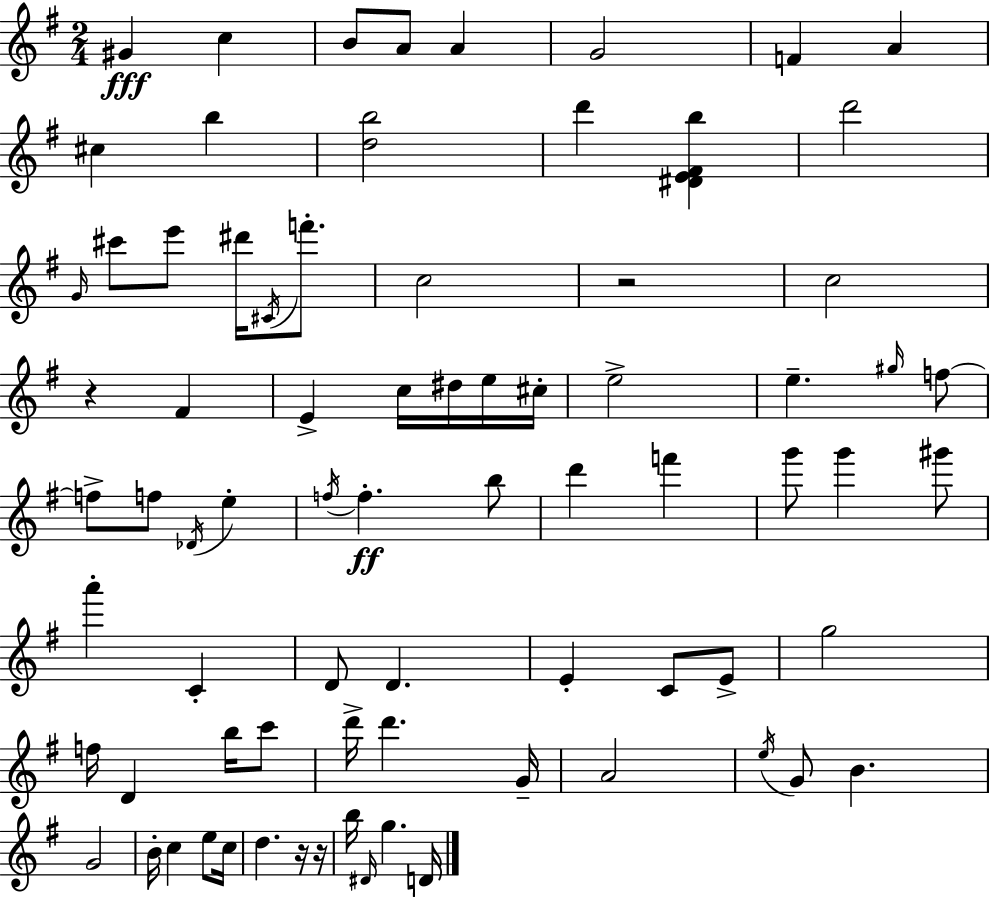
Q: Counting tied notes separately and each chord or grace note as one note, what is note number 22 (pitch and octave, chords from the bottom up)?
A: C5